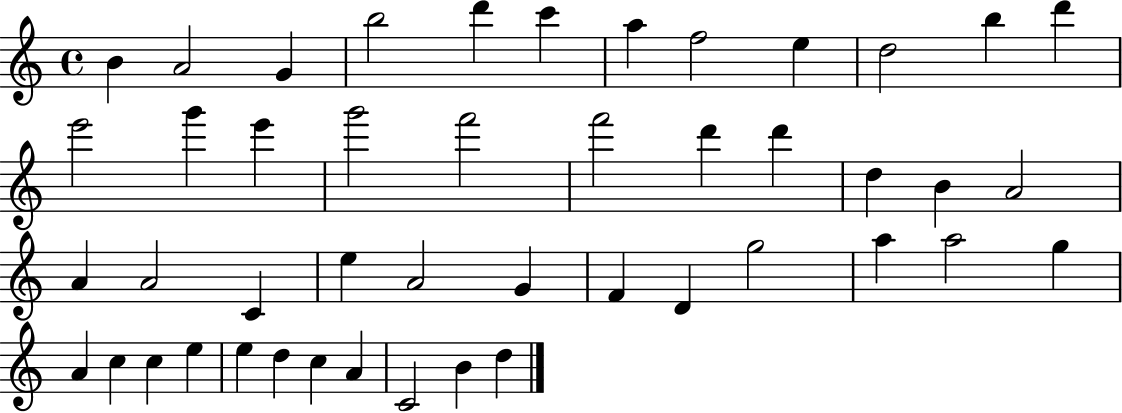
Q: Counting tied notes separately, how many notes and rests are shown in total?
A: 46